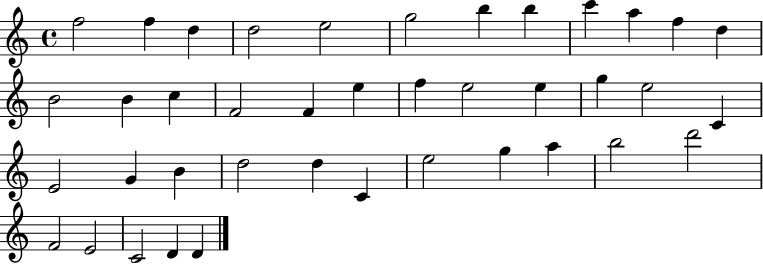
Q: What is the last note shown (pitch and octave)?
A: D4